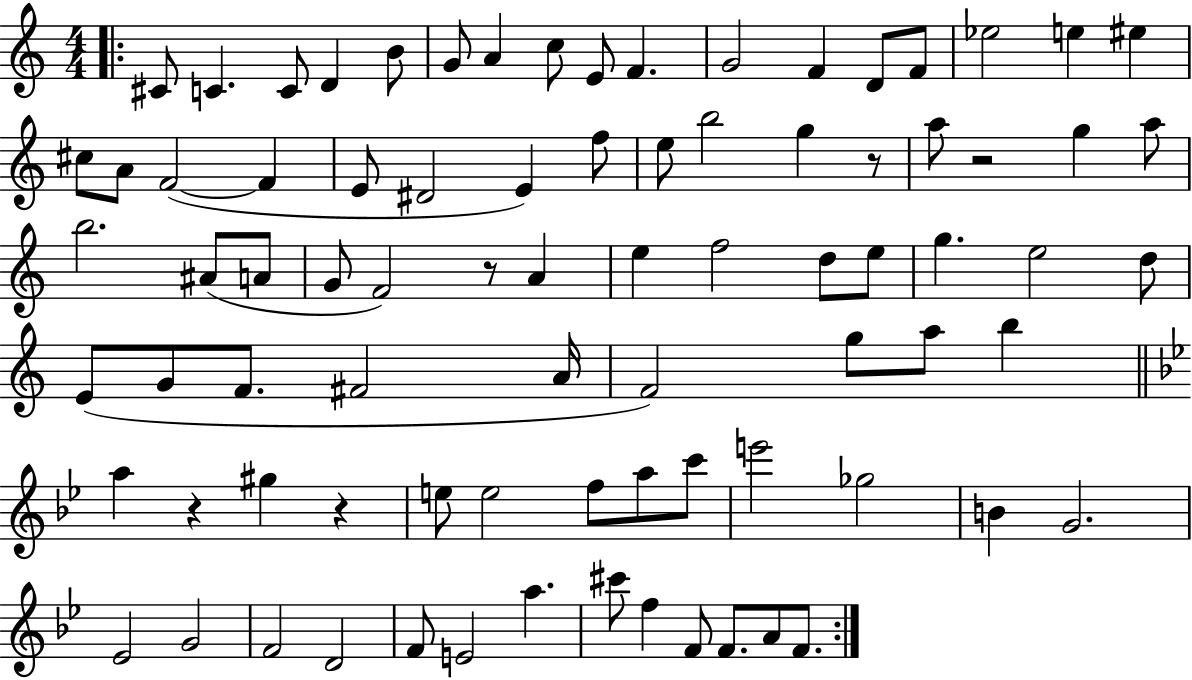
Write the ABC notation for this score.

X:1
T:
M:4/4
L:1/8
K:C
|: ^C =C3 =C D2 B | G A2 c E F3 | G4 F2 D F | _e4 =e2 ^e2 |
^c A (F4- F2 | E ^D4 E2) f | e b4 g2 z | a z4 g2 a |
b6 (^A =A | G F4) z A2 | e2 f4 d e | g3 e4 d |
(E G F3/2 ^F4 A/2 | F4) g a b2 ||
K:Bb
a2 z2 ^g2 z2 | =e =e4 f a c' | =e'4 _g4 | =B2 G6 |
E4 G4 | F4 D4 | F =E4 a3 | ^c' f2 F F3/2 A F3/2 :|